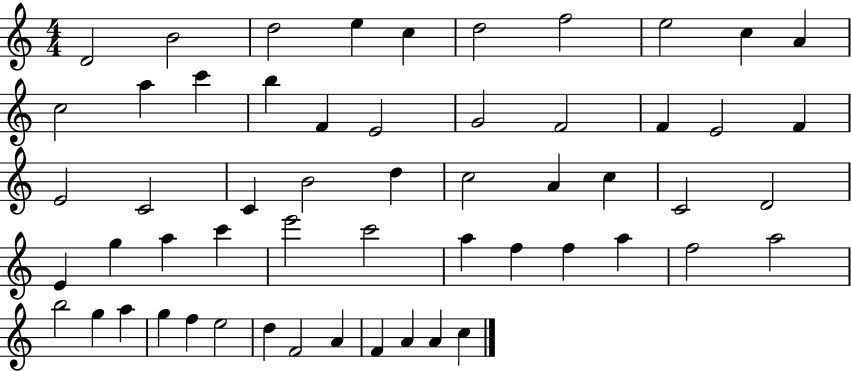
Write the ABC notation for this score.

X:1
T:
M:4/4
L:1/8
K:C
D4 B4 | d4 e2 c2 | d4 f4 | e4 c2 A2 |
c4 a2 c'2 | b2 F2 E4 | G4 F4 | F2 E4 F2 |
E4 C4 | C2 B4 d2 | c4 A2 c2 | C4 D4 |
E2 g2 a2 c'2 | e'4 c'4 | a2 f2 f2 a2 | f4 a4 |
b4 g2 a2 | g2 f2 e4 | d2 F4 A2 | F2 A2 A2 c2 |]